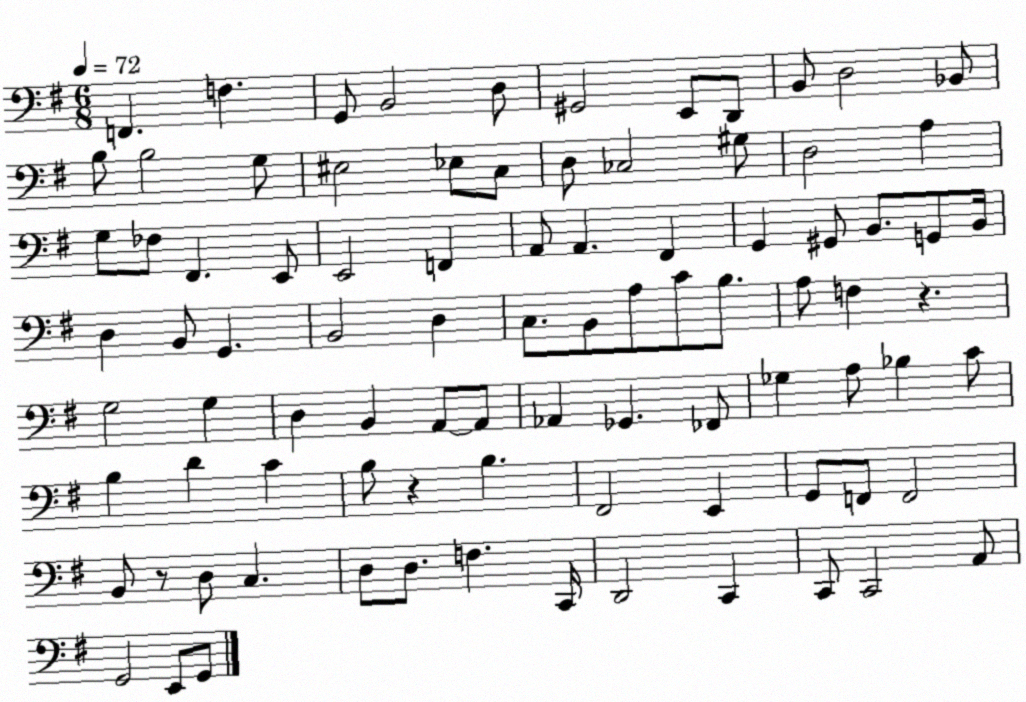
X:1
T:
M:6/8
L:1/8
Q:1/4=72
K:G clef=bass
=F,,3 =F,3 | G,, B,,4 D, | ^G,,4 E,, D,, | B,, D,4 _B,, |
B, B,4 G, | ^E,4 _E, C, | D, _C,4 ^G, | D,4 A,2 |
G, _F, ^F,,3 E,, | E,,4 =F,,2 | A,, A,,3 F,,2 | G,,2 ^G,, B,,3/2 =G,, B,,/2 |
D,2 B,, G,,3 | B,,4 D,2 | C,3/2 B,, A, C B,3/2 | A, =F,2 z3 |
G,4 G,2 | D,2 B,,2 A,,- A,, | _A,,2 _G,,3 _F,, | _G,2 A, _B,2 C |
B,2 D2 C2 | B, z2 B,3 | F,,4 E,,2 | G,, =F,, =F,,4 |
B,, z D, C,3 | D, D,3/2 =F,3 C,,/2 | D,,4 C,,2 | C,, C,,4 A,, |
G,,4 E,, G,, |]